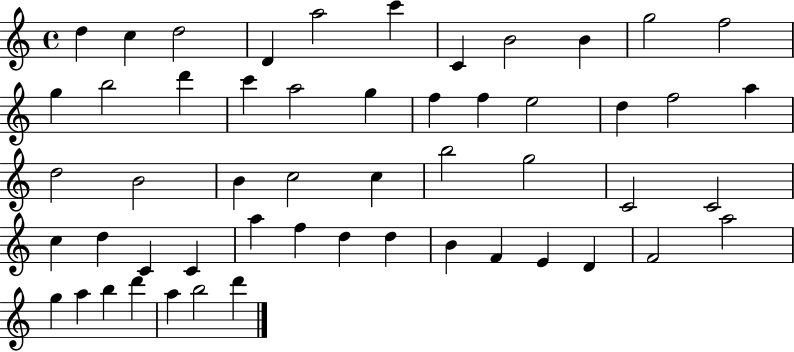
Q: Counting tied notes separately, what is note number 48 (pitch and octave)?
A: A5